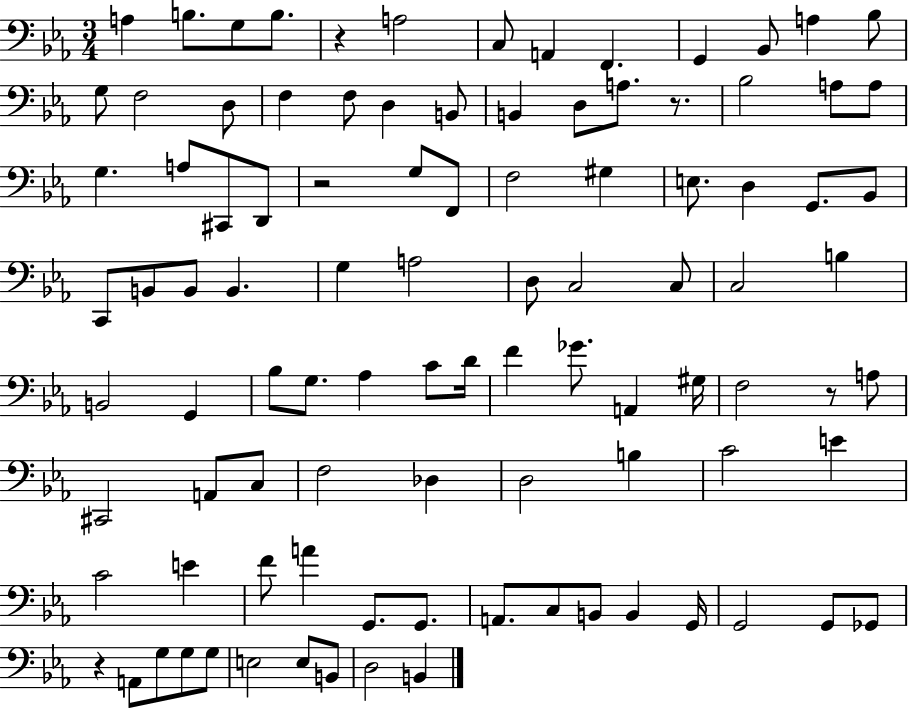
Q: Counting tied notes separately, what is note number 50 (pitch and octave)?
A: G2